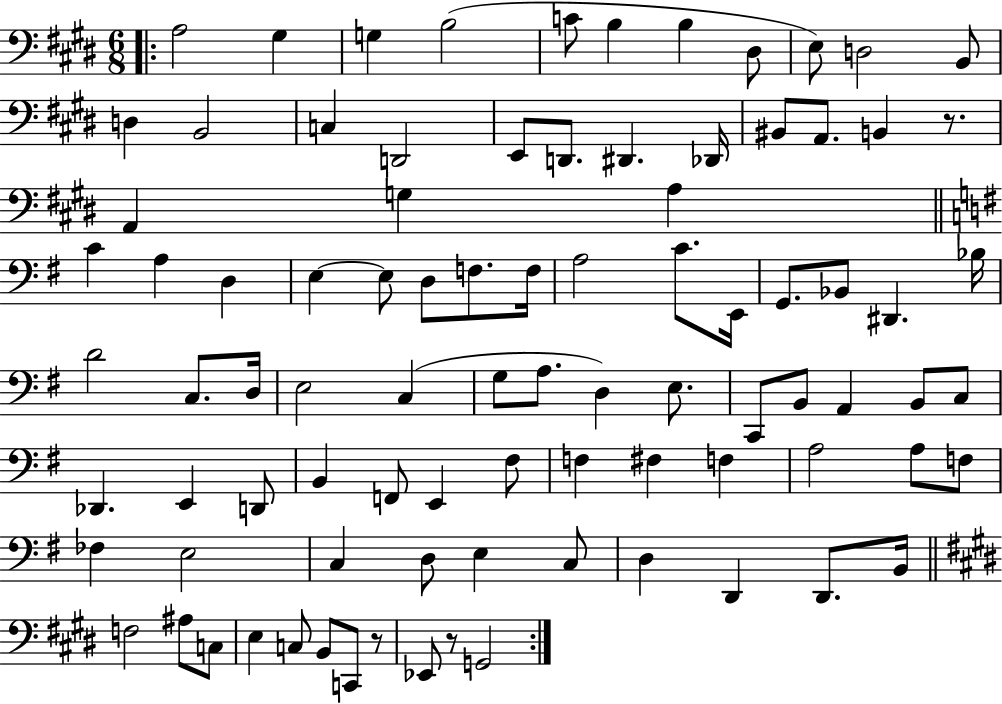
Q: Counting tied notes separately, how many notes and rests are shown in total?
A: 89